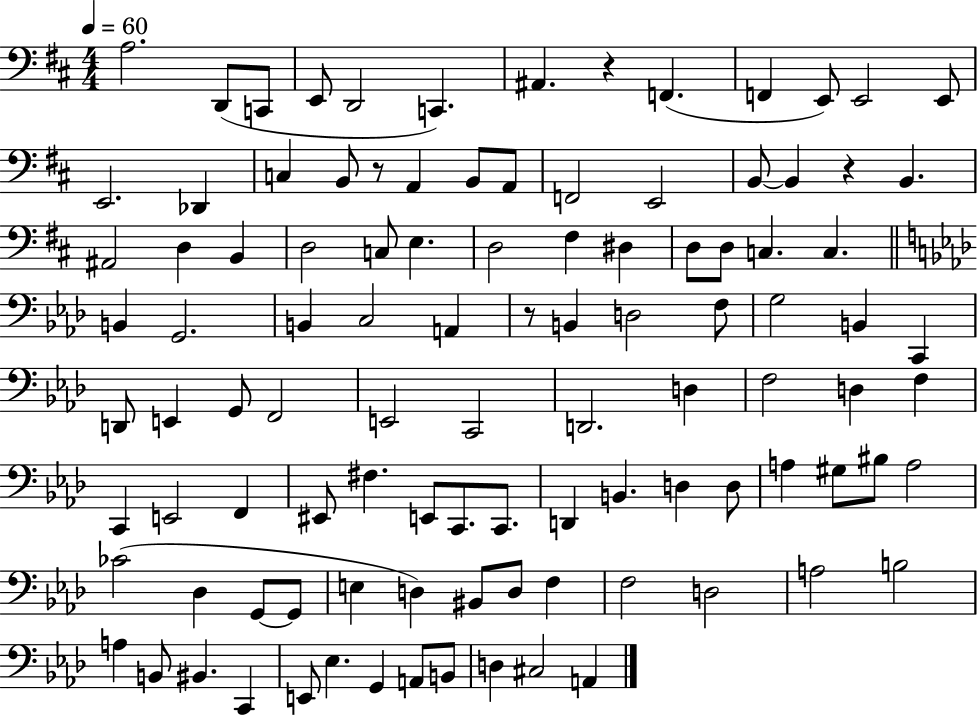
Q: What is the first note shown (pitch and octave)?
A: A3